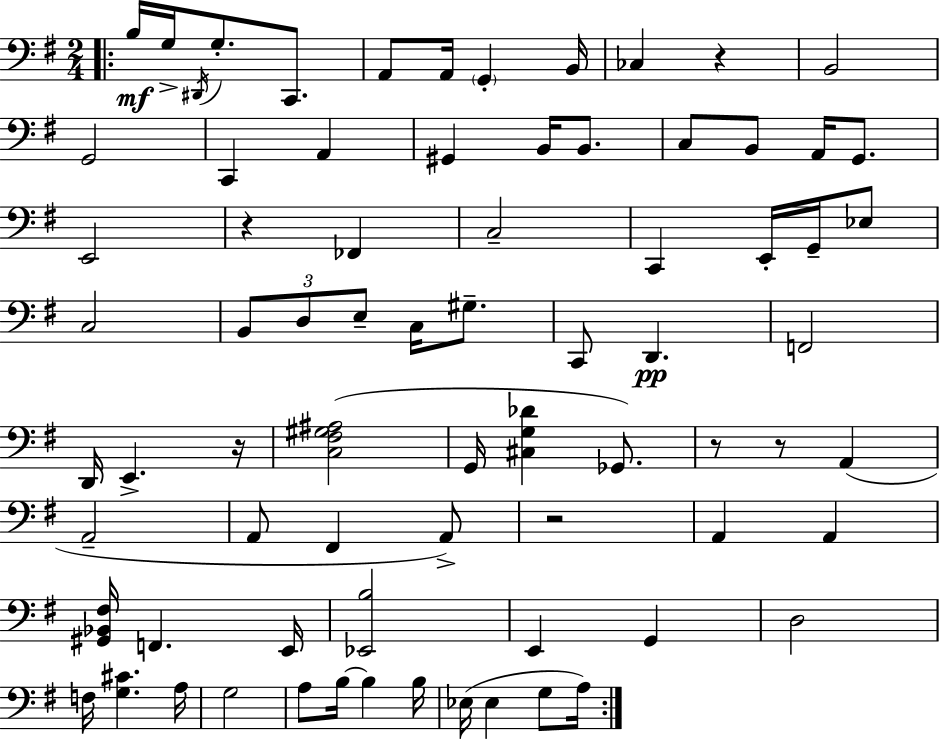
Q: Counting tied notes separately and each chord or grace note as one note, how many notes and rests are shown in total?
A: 75